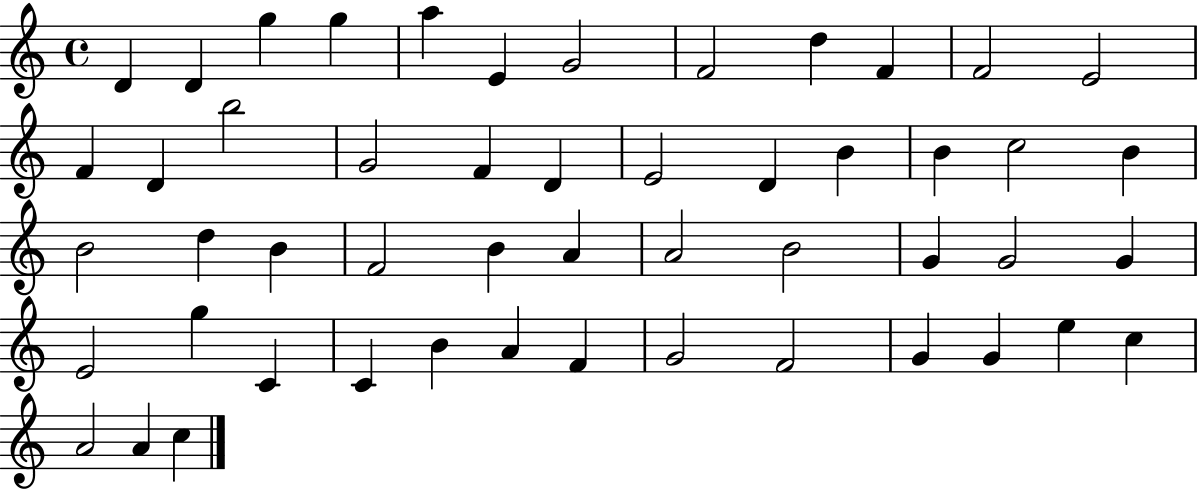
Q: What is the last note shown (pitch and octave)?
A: C5